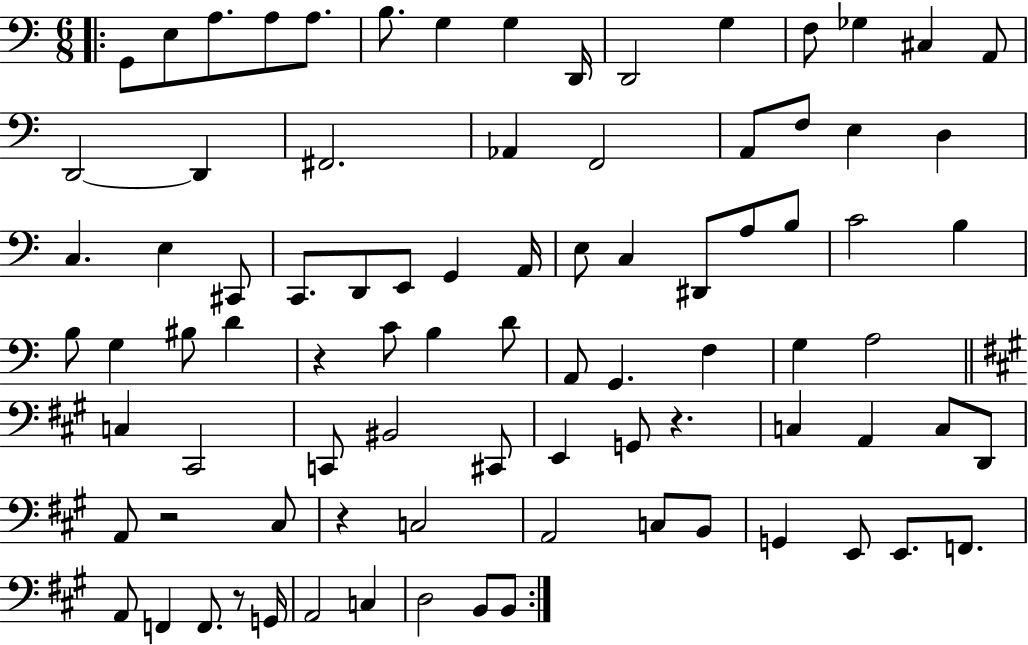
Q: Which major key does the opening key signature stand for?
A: C major